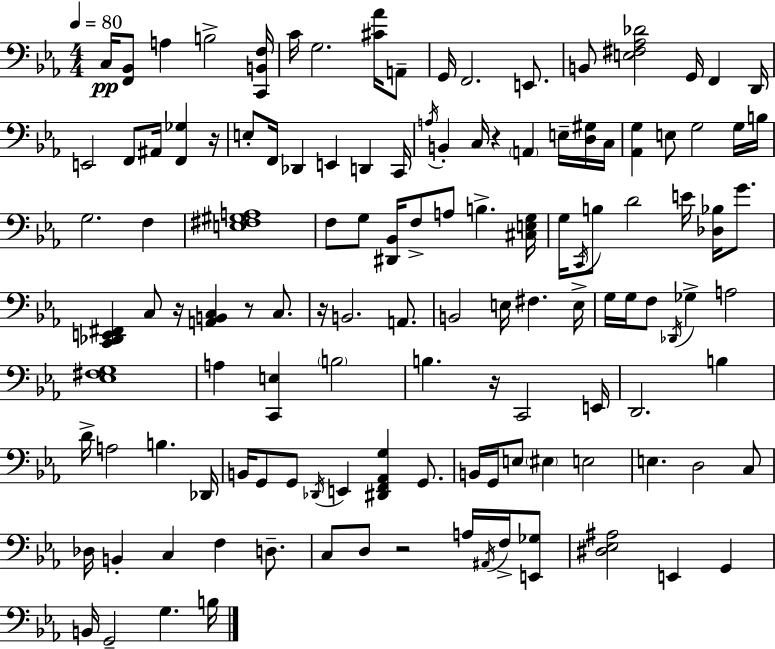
{
  \clef bass
  \numericTimeSignature
  \time 4/4
  \key c \minor
  \tempo 4 = 80
  c16\pp <f, bes,>8 a4 b2-> <c, b, f>16 | c'16 g2. <cis' aes'>16 a,8-- | g,16 f,2. e,8. | b,8 <e fis aes des'>2 g,16 f,4 d,16 | \break e,2 f,8 ais,16 <f, ges>4 r16 | e8-. f,16 des,4 e,4 d,4 c,16 | \acciaccatura { a16 } b,4-. c16 r4 \parenthesize a,4 e16-- <d gis>16 c16 | <aes, g>4 e8 g2 g16 b16 | \break g2. f4 | <e fis gis a>1 | f8 g8 <dis, bes,>16 f8-> a8 b4.-> <cis e g>16 | g16 \acciaccatura { c,16 } b8 d'2 e'16 <des bes>16 g'8. | \break <c, des, e, fis,>4 c8 r16 <a, b, c>4 r8 c8. | r16 b,2. a,8. | b,2 e16 fis4. e16-> | g16 g16 f8 \acciaccatura { des,16 } ges4-> a2 | \break <ees fis g>1 | a4 <c, e>4 \parenthesize b2 | b4. r16 c,2 e,16 | d,2. b4 | \break d'16-> a2 b4. des,16 | b,16 g,8 g,8 \acciaccatura { des,16 } e,4 <dis, f, aes, g>4 g,8. | b,16 g,16 e8 \parenthesize eis4 e2 | e4. d2 c8 | \break des16 b,4-. c4 f4 d8.-- | c8 d8 r2 a16 \acciaccatura { ais,16 } f16-> <e, ges>8 | <dis ees ais>2 e,4 g,4 | b,16 g,2-- g4. b16 | \break \bar "|."
}